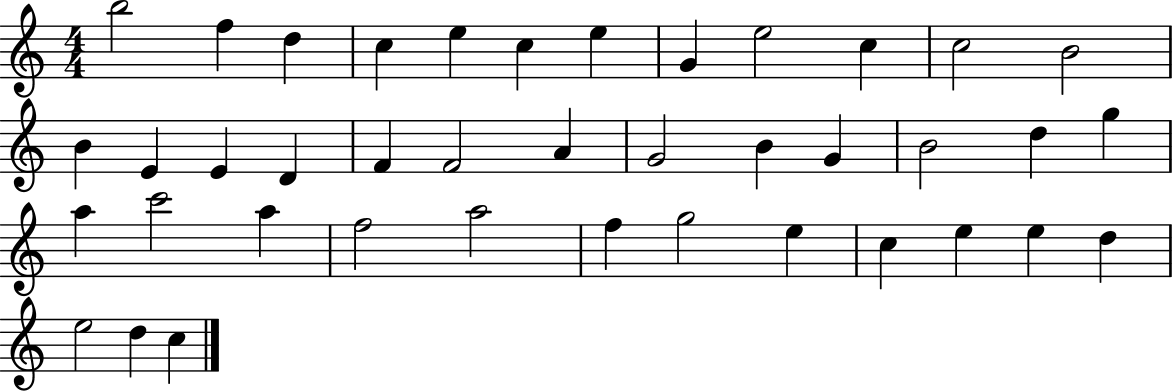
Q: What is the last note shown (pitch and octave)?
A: C5